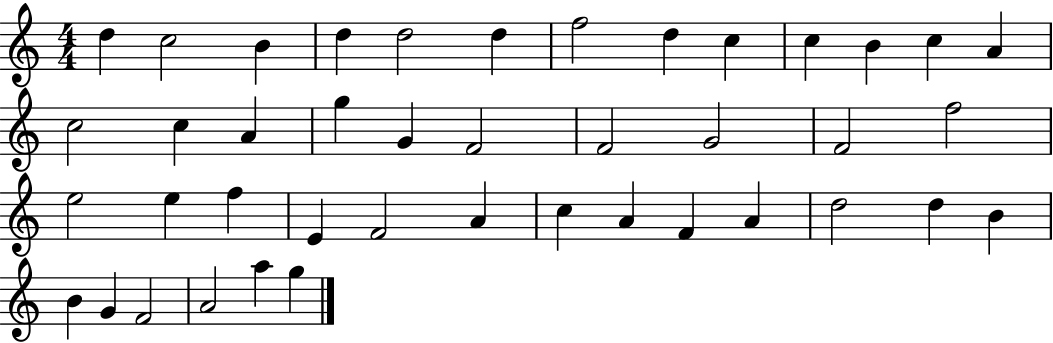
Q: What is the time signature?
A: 4/4